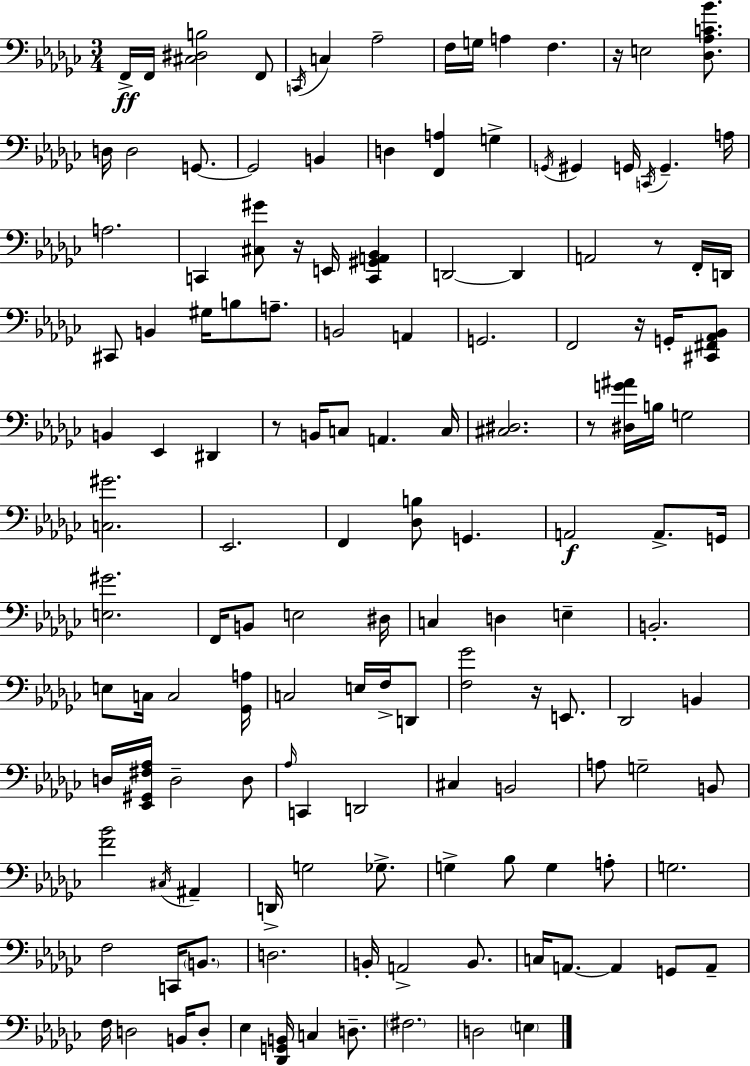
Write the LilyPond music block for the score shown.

{
  \clef bass
  \numericTimeSignature
  \time 3/4
  \key ees \minor
  f,16->\ff f,16 <cis dis b>2 f,8 | \acciaccatura { c,16 } c4 aes2-- | f16 g16 a4 f4. | r16 e2 <des aes c' bes'>8. | \break d16 d2 g,8.~ | g,2 b,4 | d4 <f, a>4 g4-> | \acciaccatura { g,16 } gis,4 g,16 \acciaccatura { c,16 } g,4.-- a16 | \break a2. | c,4 <cis gis'>8 r16 e,16 <c, gis, a, bes,>4 | d,2~ d,4 | a,2 r8 f,16-. d,16 | \break cis,8 b,4 gis16 b8 a8.-- | b,2 a,4 | g,2. | f,2 r16 g,16-. <cis, fis, aes, bes,>8 | \break b,4 ees,4 dis,4 | r8 b,16 c8 a,4. c16 | <cis dis>2. | r8 <dis g' ais'>16 b16 g2 | \break <c gis'>2. | ees,2. | f,4 <des b>8 g,4. | a,2\f a,8.-> g,16 | \break <e gis'>2. | f,16 b,8 e2 dis16 | c4 d4 e4-- | b,2.-. | \break e8 c16 c2 <ges, a>16 | c2 e16 f16-> d,8 | <f ges'>2 r16 e,8. | des,2 b,4 | \break d16 <ees, gis, fis aes>16 d2-- d8 | \grace { aes16 } c,4 d,2 | cis4 b,2 | a8 g2-- b,8 | \break <f' bes'>2 \acciaccatura { cis16 } ais,4-- | d,16-> g2 ges8.-> | g4-> bes8 g4 a8-. | g2. | \break f2 c,16 \parenthesize b,8. | d2. | b,16-. a,2-> b,8. | c16 a,8.~ a,4 g,8 a,8-- | \break f16 d2 b,16 d8-. | ees4 <des, g, b,>16 c4 d8.-- | \parenthesize fis2. | d2 \parenthesize e4 | \break \bar "|."
}